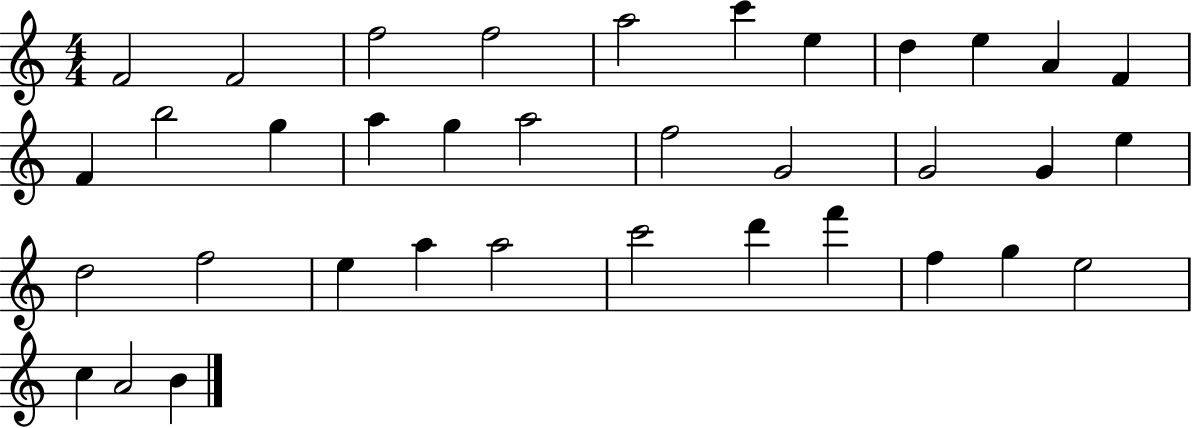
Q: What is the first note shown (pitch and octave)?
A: F4